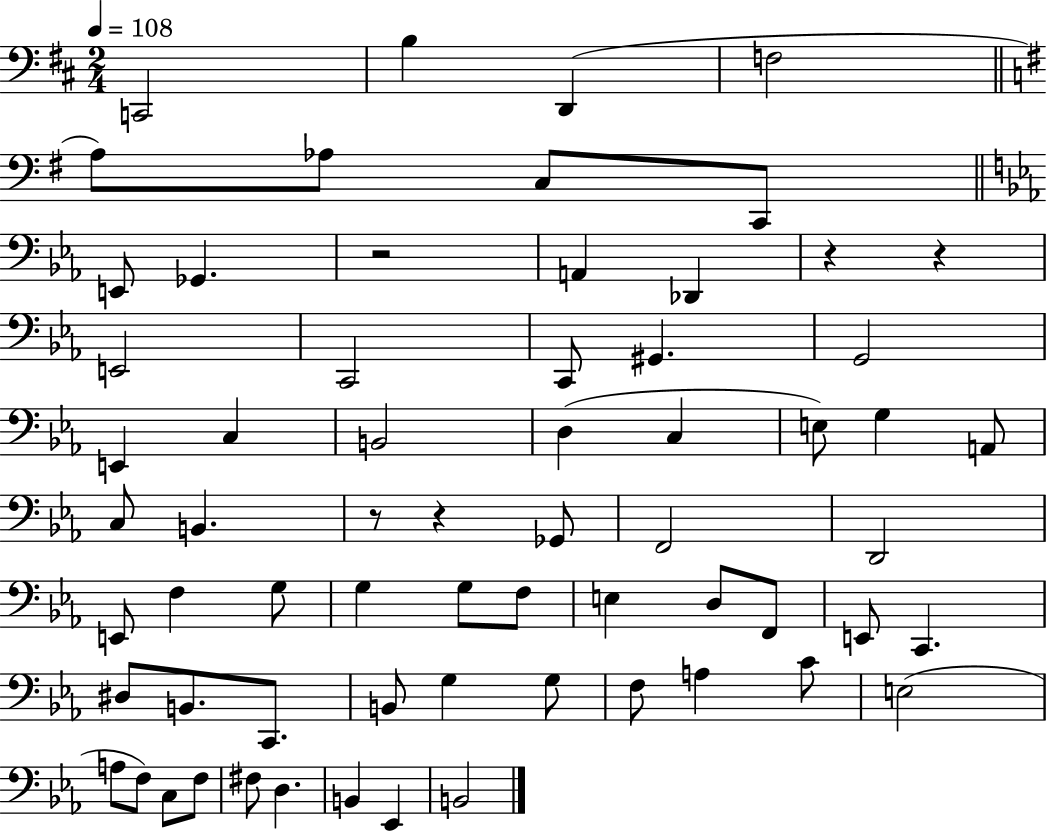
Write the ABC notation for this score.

X:1
T:
M:2/4
L:1/8
Q:1/4=108
K:D clef=bass
=C,,4 | B,2 (D,,2 | =F,4 ||
K:G clef=bass
A,) _A, C, C,, ||
K:Cm clef=bass
=E,, _G,,3 | z4 | =A,,2 _D,,2 | z2 z2 |
=E,,4 | C,,4 | C,, ^G,,3 | G,,4 |
=E,,2 C,2 | =B,,4 | (D,2 C,2 | =E,) G,2 =A,, |
C, =B,,3 | z z2 _G,, | F,,4 | D,,4 |
=E,, F,2 G, | G,2 G, F, | =E,2 D, F,, | =E,, C,,3 |
^D, =B,,3/2 C,,3/2 | =B,, G,2 G, | F, =A,2 C | (=E,4 |
=A, F,) C, F, | ^F, D,3 | =B,,2 E,,2 | =B,,4 |]